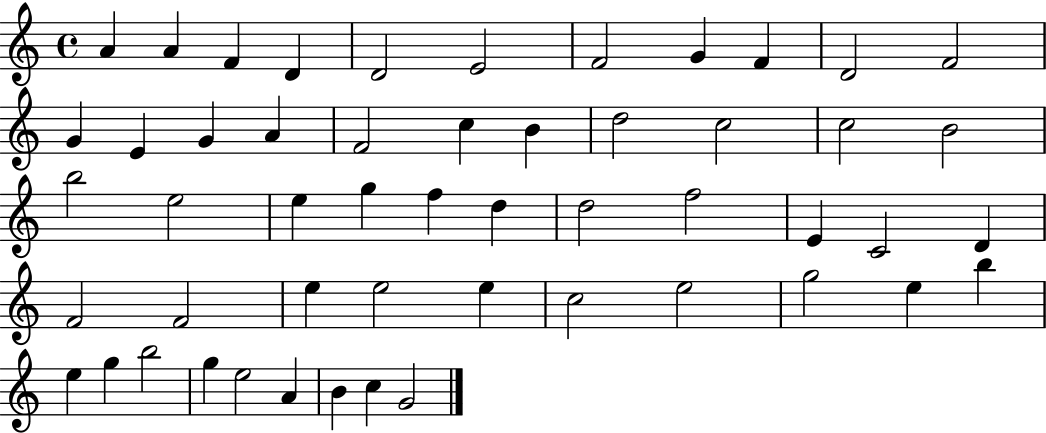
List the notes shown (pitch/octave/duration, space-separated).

A4/q A4/q F4/q D4/q D4/h E4/h F4/h G4/q F4/q D4/h F4/h G4/q E4/q G4/q A4/q F4/h C5/q B4/q D5/h C5/h C5/h B4/h B5/h E5/h E5/q G5/q F5/q D5/q D5/h F5/h E4/q C4/h D4/q F4/h F4/h E5/q E5/h E5/q C5/h E5/h G5/h E5/q B5/q E5/q G5/q B5/h G5/q E5/h A4/q B4/q C5/q G4/h